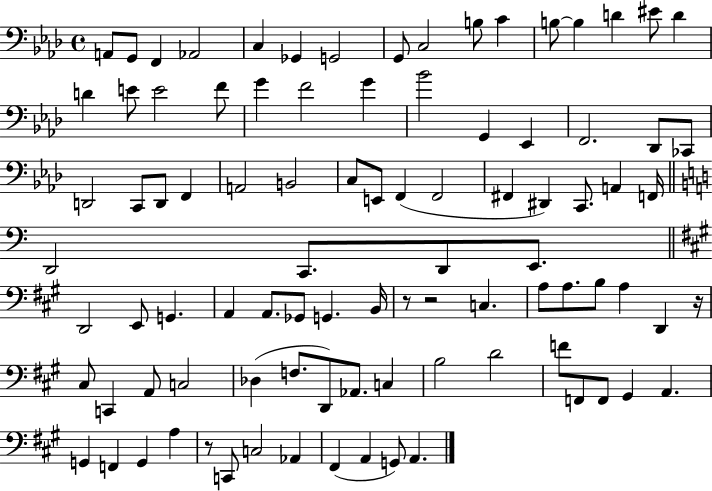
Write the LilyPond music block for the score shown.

{
  \clef bass
  \time 4/4
  \defaultTimeSignature
  \key aes \major
  a,8 g,8 f,4 aes,2 | c4 ges,4 g,2 | g,8 c2 b8 c'4 | b8~ b4 d'4 eis'8 d'4 | \break d'4 e'8 e'2 f'8 | g'4 f'2 g'4 | bes'2 g,4 ees,4 | f,2. des,8 ces,8 | \break d,2 c,8 d,8 f,4 | a,2 b,2 | c8 e,8 f,4( f,2 | fis,4 dis,4) c,8. a,4 f,16 | \break \bar "||" \break \key a \minor d,2 c,8. d,8 e,8. | \bar "||" \break \key a \major d,2 e,8 g,4. | a,4 a,8. ges,8 g,4. b,16 | r8 r2 c4. | a8 a8. b8 a4 d,4 r16 | \break cis8 c,4 a,8 c2 | des4( f8. d,8) aes,8. c4 | b2 d'2 | f'8 f,8 f,8 gis,4 a,4. | \break g,4 f,4 g,4 a4 | r8 c,8 c2 aes,4 | fis,4( a,4 g,8) a,4. | \bar "|."
}